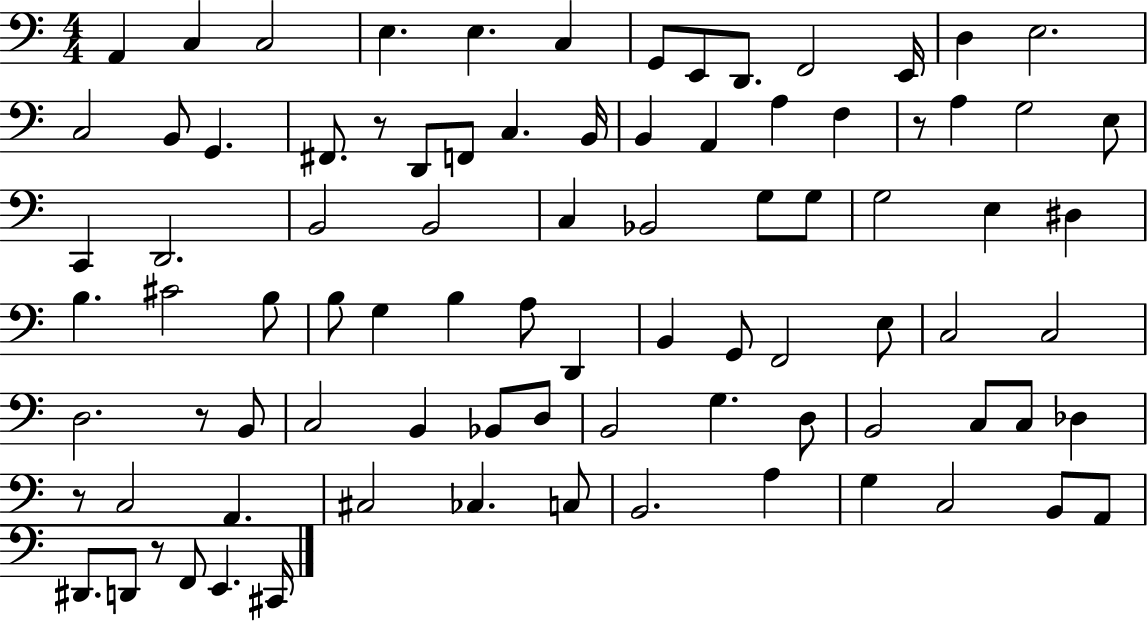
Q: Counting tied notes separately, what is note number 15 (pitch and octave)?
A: B2